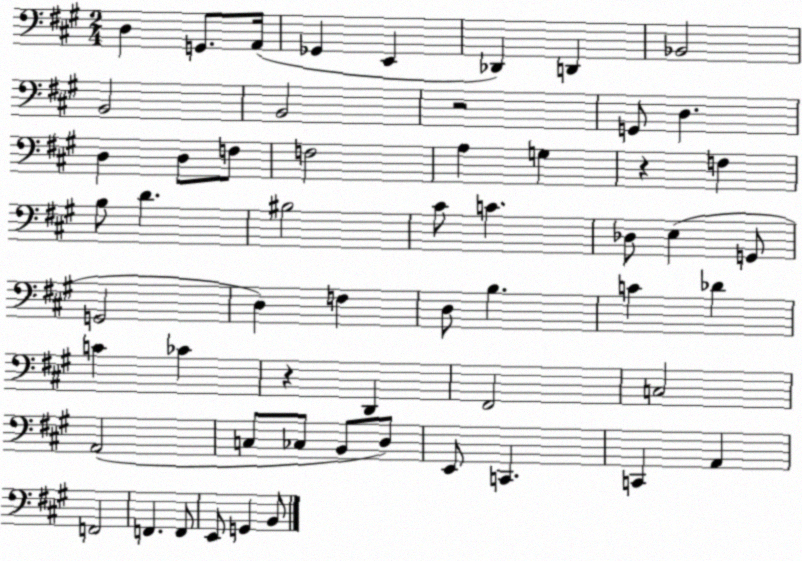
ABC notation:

X:1
T:
M:2/4
L:1/8
K:A clef=bass
D,2 =G,,3/2 (A,,/2 | _G,,2 E,,2 | _D,,2) =D,,2 | _B,,4 |
B,,4 | B,,4 | z4 | =G,, D,3 |
D,2 D, =F, | =F,4 | A,2 =G,2 | z2 =F,2 |
B, D3 | ^B,4 | C =C3 | _D, (E,2 =G,, |
=G,,4 | D,2) =F,2 | D, B,3 | =C2 _D2 |
=C2 _C2 | z2 D,,2 | F,,4 | =C,4 |
(A,,4 | =C, _C, B,, D,) | E,, =C,,3 | =C,,2 A,,2 |
=F,,4 | =F,,3 =F,, | E,, =G,,2 B,, |]